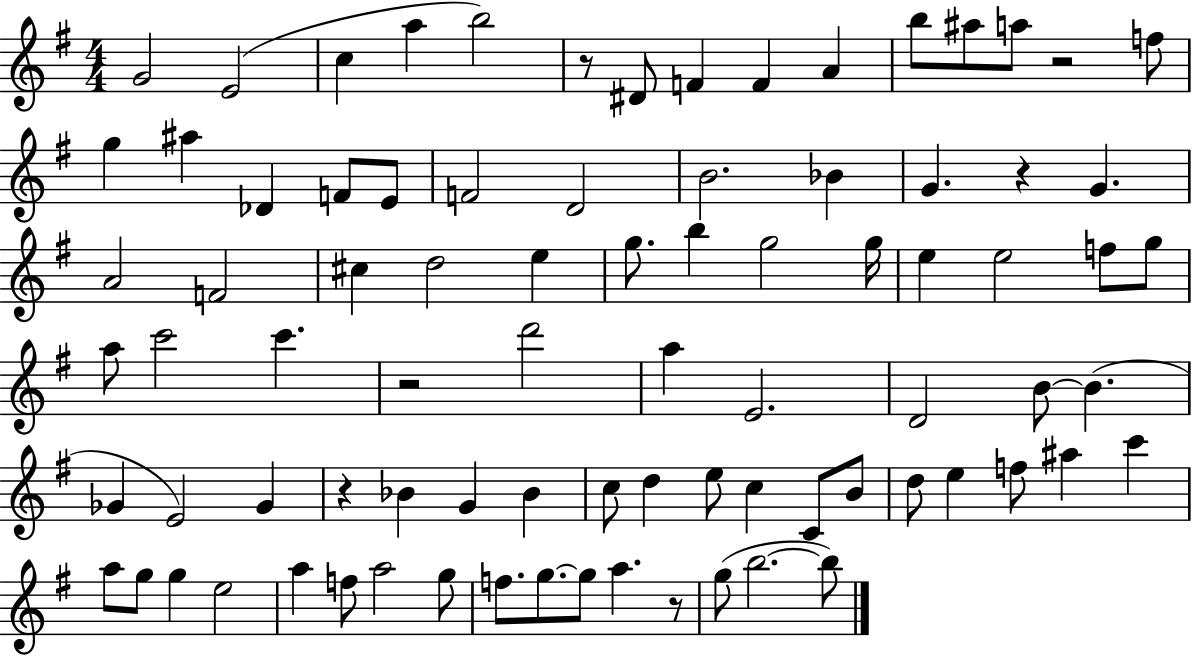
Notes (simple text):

G4/h E4/h C5/q A5/q B5/h R/e D#4/e F4/q F4/q A4/q B5/e A#5/e A5/e R/h F5/e G5/q A#5/q Db4/q F4/e E4/e F4/h D4/h B4/h. Bb4/q G4/q. R/q G4/q. A4/h F4/h C#5/q D5/h E5/q G5/e. B5/q G5/h G5/s E5/q E5/h F5/e G5/e A5/e C6/h C6/q. R/h D6/h A5/q E4/h. D4/h B4/e B4/q. Gb4/q E4/h Gb4/q R/q Bb4/q G4/q Bb4/q C5/e D5/q E5/e C5/q C4/e B4/e D5/e E5/q F5/e A#5/q C6/q A5/e G5/e G5/q E5/h A5/q F5/e A5/h G5/e F5/e. G5/e. G5/e A5/q. R/e G5/e B5/h. B5/e